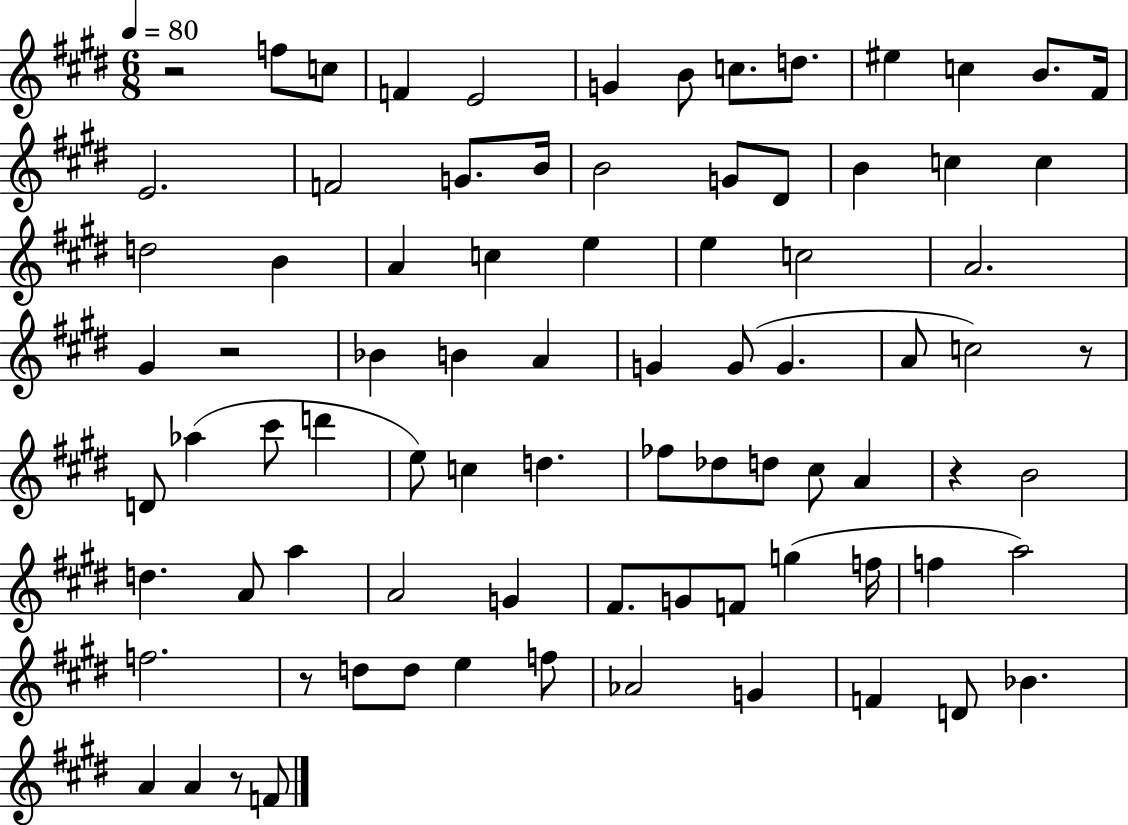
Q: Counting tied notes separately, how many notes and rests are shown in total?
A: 83